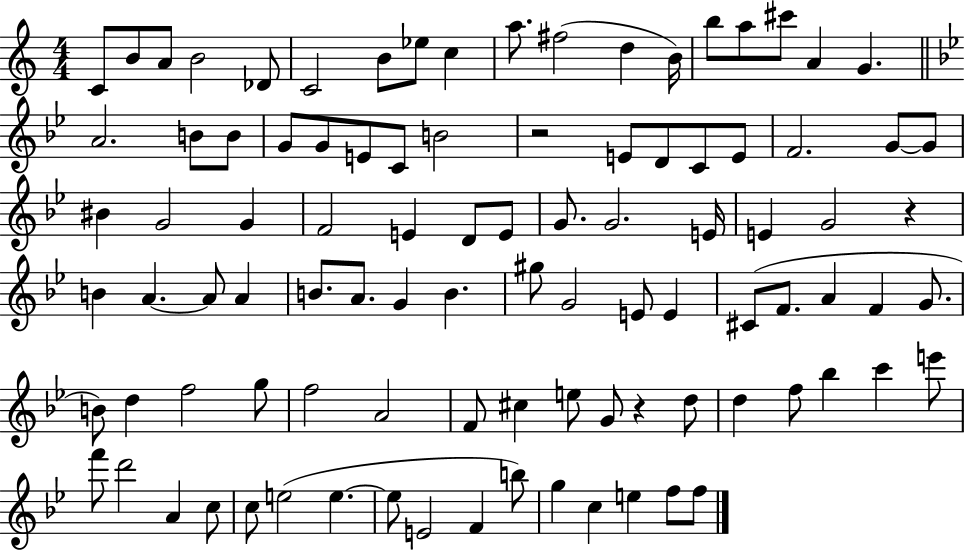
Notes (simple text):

C4/e B4/e A4/e B4/h Db4/e C4/h B4/e Eb5/e C5/q A5/e. F#5/h D5/q B4/s B5/e A5/e C#6/e A4/q G4/q. A4/h. B4/e B4/e G4/e G4/e E4/e C4/e B4/h R/h E4/e D4/e C4/e E4/e F4/h. G4/e G4/e B#4/q G4/h G4/q F4/h E4/q D4/e E4/e G4/e. G4/h. E4/s E4/q G4/h R/q B4/q A4/q. A4/e A4/q B4/e. A4/e. G4/q B4/q. G#5/e G4/h E4/e E4/q C#4/e F4/e. A4/q F4/q G4/e. B4/e D5/q F5/h G5/e F5/h A4/h F4/e C#5/q E5/e G4/e R/q D5/e D5/q F5/e Bb5/q C6/q E6/e F6/e D6/h A4/q C5/e C5/e E5/h E5/q. E5/e E4/h F4/q B5/e G5/q C5/q E5/q F5/e F5/e